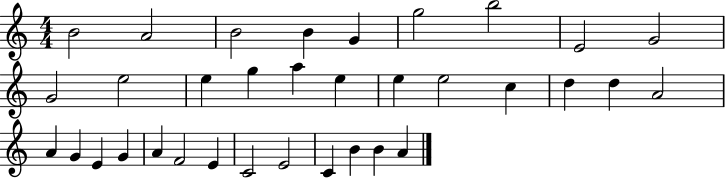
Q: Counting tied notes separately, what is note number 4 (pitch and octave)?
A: B4